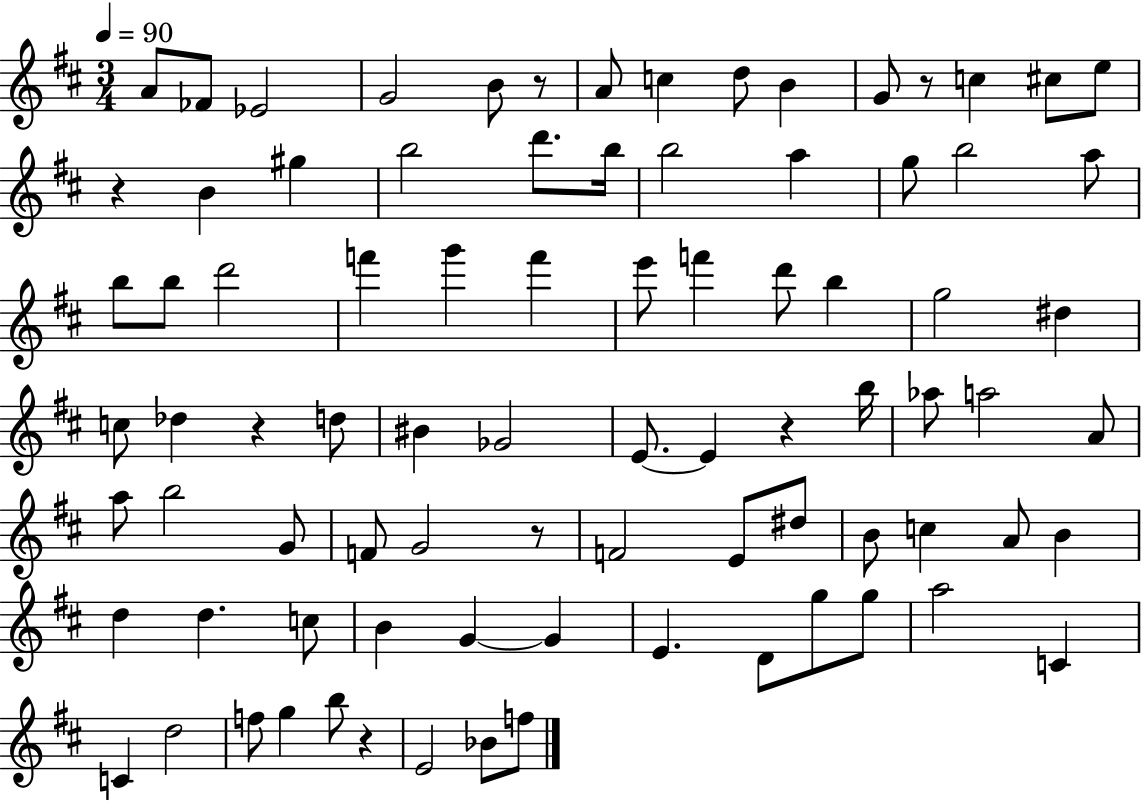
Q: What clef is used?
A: treble